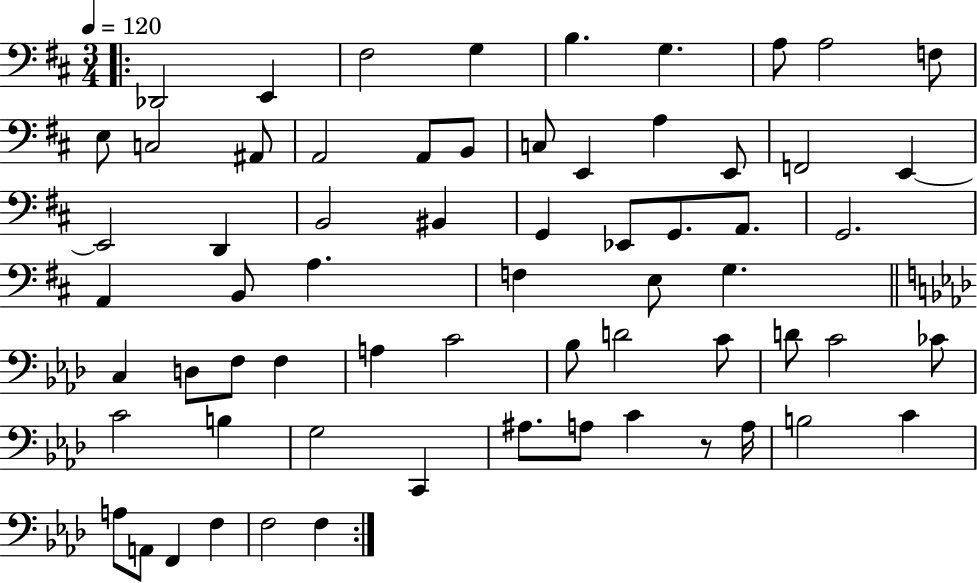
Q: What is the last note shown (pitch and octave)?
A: F3